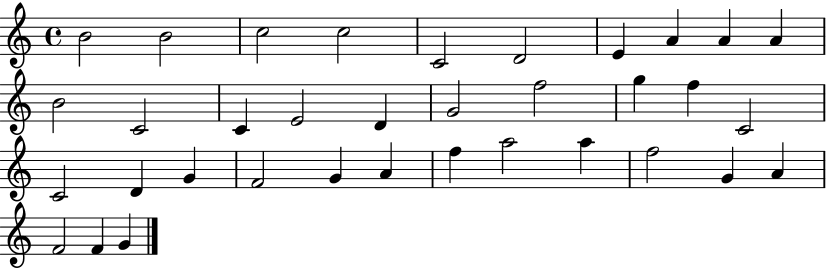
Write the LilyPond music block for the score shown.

{
  \clef treble
  \time 4/4
  \defaultTimeSignature
  \key c \major
  b'2 b'2 | c''2 c''2 | c'2 d'2 | e'4 a'4 a'4 a'4 | \break b'2 c'2 | c'4 e'2 d'4 | g'2 f''2 | g''4 f''4 c'2 | \break c'2 d'4 g'4 | f'2 g'4 a'4 | f''4 a''2 a''4 | f''2 g'4 a'4 | \break f'2 f'4 g'4 | \bar "|."
}